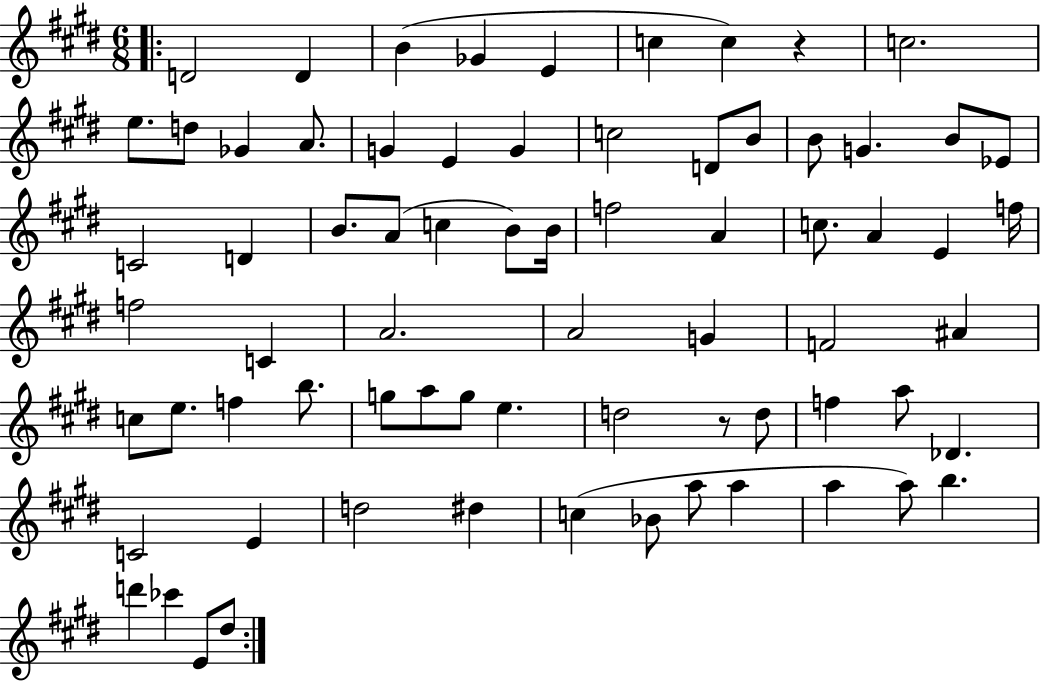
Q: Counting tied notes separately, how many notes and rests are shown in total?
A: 72